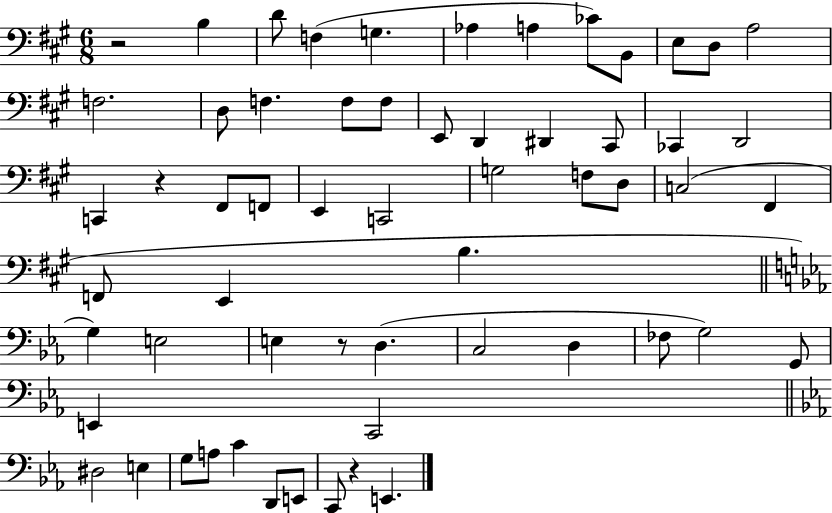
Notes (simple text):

R/h B3/q D4/e F3/q G3/q. Ab3/q A3/q Cb4/e B2/e E3/e D3/e A3/h F3/h. D3/e F3/q. F3/e F3/e E2/e D2/q D#2/q C#2/e Cb2/q D2/h C2/q R/q F#2/e F2/e E2/q C2/h G3/h F3/e D3/e C3/h F#2/q F2/e E2/q B3/q. G3/q E3/h E3/q R/e D3/q. C3/h D3/q Fb3/e G3/h G2/e E2/q C2/h D#3/h E3/q G3/e A3/e C4/q D2/e E2/e C2/e R/q E2/q.